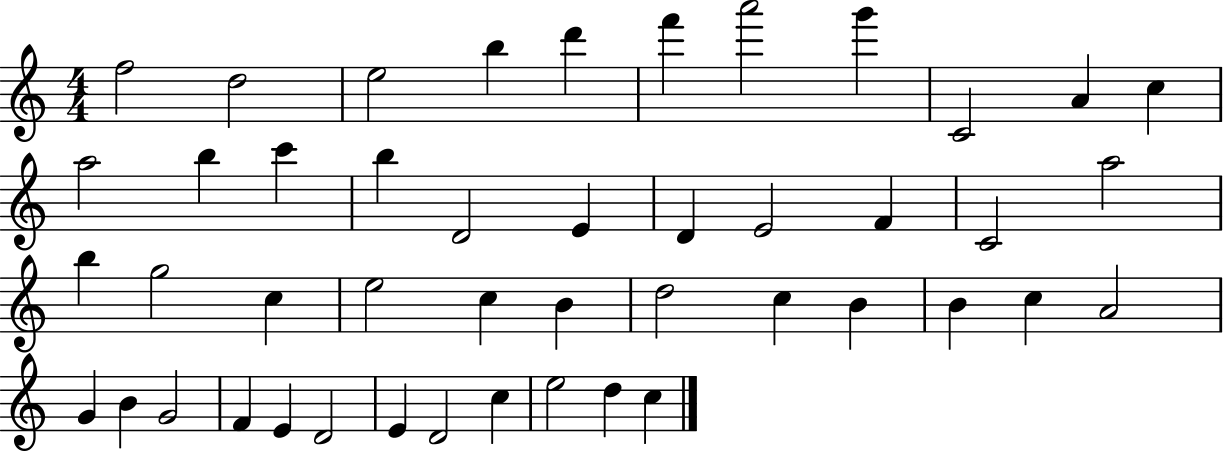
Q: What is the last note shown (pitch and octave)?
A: C5